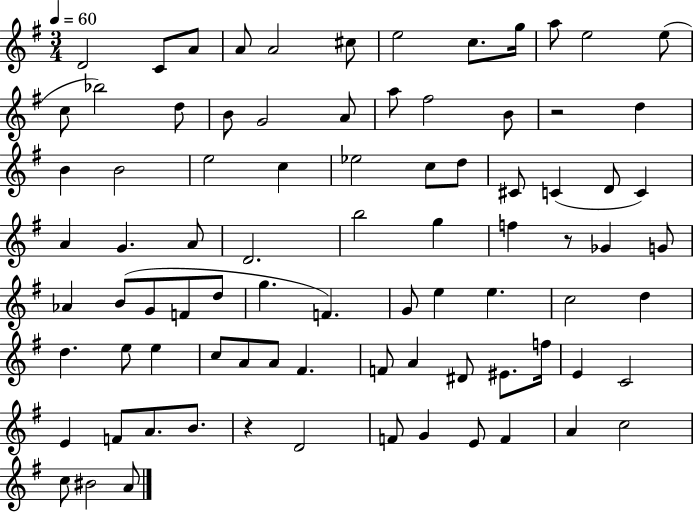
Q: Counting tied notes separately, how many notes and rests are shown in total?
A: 85